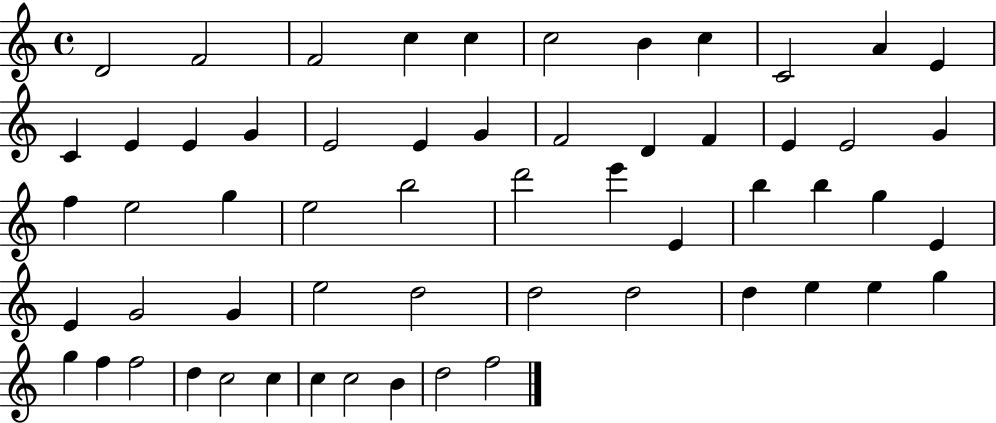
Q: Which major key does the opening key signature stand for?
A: C major